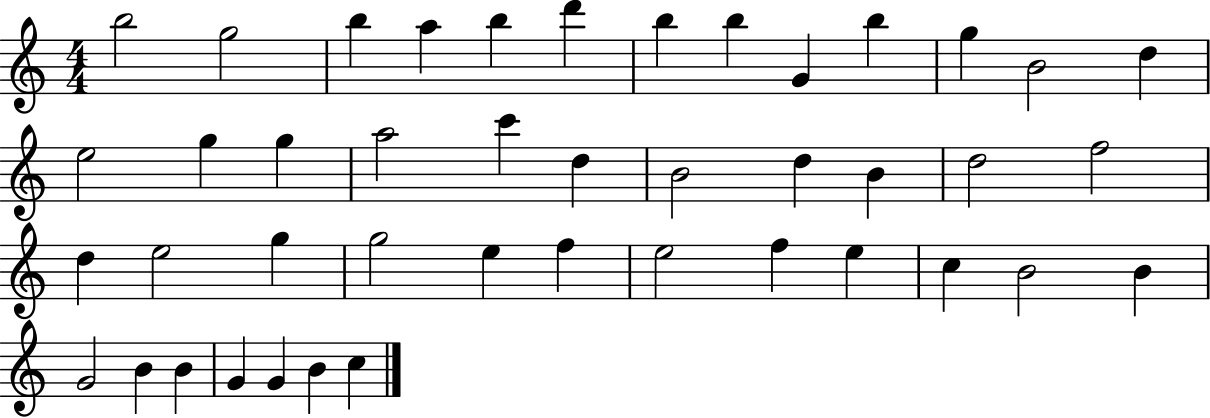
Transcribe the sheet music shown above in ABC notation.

X:1
T:
M:4/4
L:1/8
K:C
b4 g4 | b2 a2 b2 d'2 | b2 b2 G2 b2 | g2 B4 d2 |
e4 g2 g2 | a4 c'2 d2 | B4 d2 B2 | d4 f4 |
d2 e4 g2 | g4 e2 f2 | e4 f2 e2 | c2 B4 B2 |
G4 B2 B2 | G2 G2 B2 c2 |]